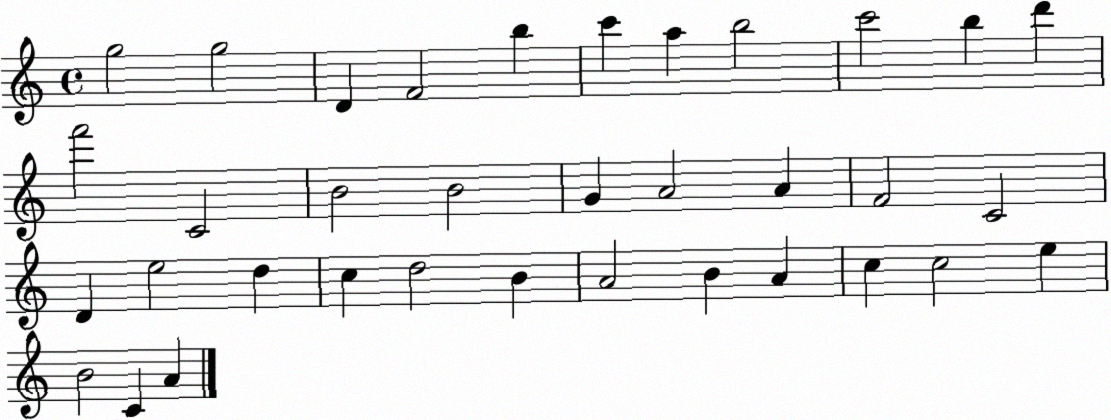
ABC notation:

X:1
T:
M:C
L:1/8
K:C
g4 g4 | D2 F4 b2 | c'2 a2 b4 | c'4 b2 d'2 |
f'4 C4 | B4 B4 | G2 A4 A2 | F4 C4 |
D2 e4 d2 | c2 d4 B2 | A4 B2 A2 | c2 c4 e2 |
B4 C2 A2 |]